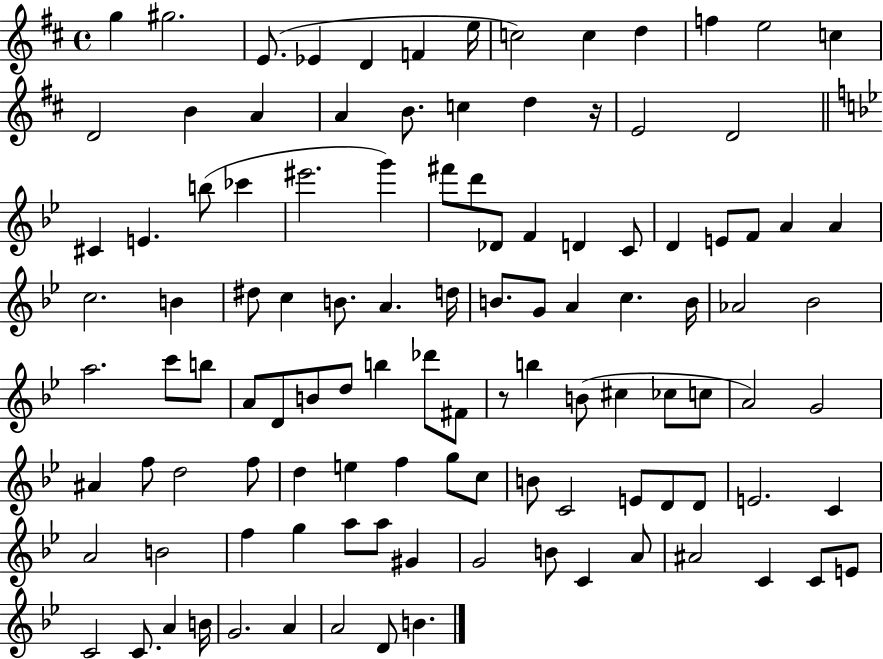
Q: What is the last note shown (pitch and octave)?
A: B4